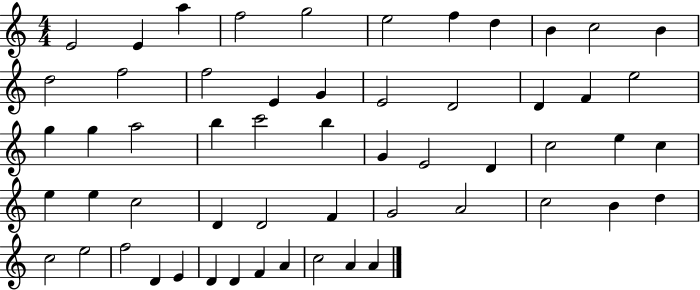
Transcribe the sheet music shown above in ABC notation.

X:1
T:
M:4/4
L:1/8
K:C
E4 E2 a2 | f4 g4 | e4 f2 d2 | B2 c4 B2 |
d4 f4 | f4 E2 G2 | E4 D4 | D2 F2 e4 |
g2 g2 a4 | b2 c'4 b2 | G2 E4 D2 | c4 e2 c2 |
e2 e2 c4 | D2 D4 F2 | G4 A4 | c4 B2 d2 |
c4 e4 | f4 D2 E2 | D2 D2 F2 A2 | c4 A2 A2 |]